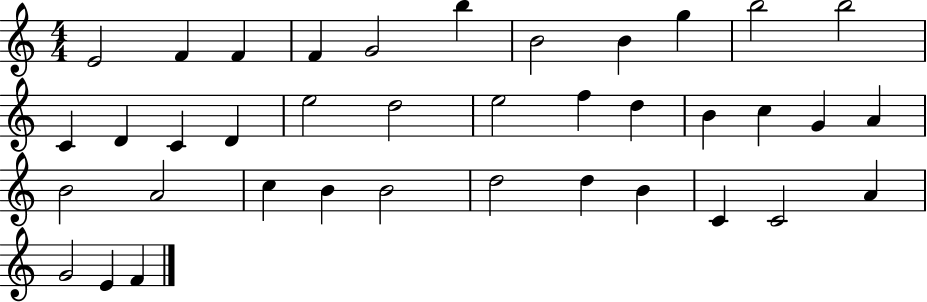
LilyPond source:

{
  \clef treble
  \numericTimeSignature
  \time 4/4
  \key c \major
  e'2 f'4 f'4 | f'4 g'2 b''4 | b'2 b'4 g''4 | b''2 b''2 | \break c'4 d'4 c'4 d'4 | e''2 d''2 | e''2 f''4 d''4 | b'4 c''4 g'4 a'4 | \break b'2 a'2 | c''4 b'4 b'2 | d''2 d''4 b'4 | c'4 c'2 a'4 | \break g'2 e'4 f'4 | \bar "|."
}